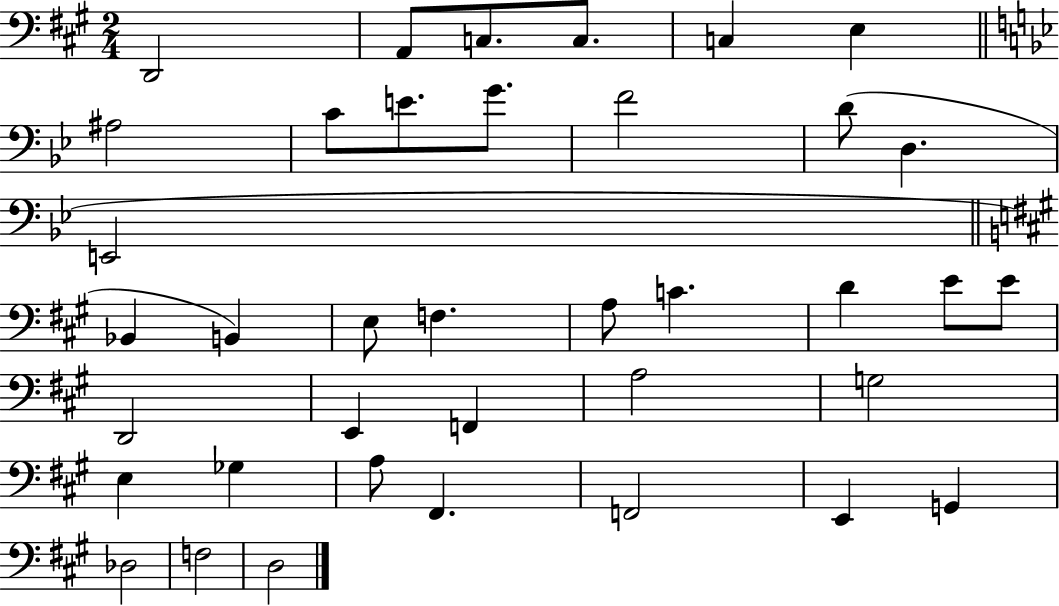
X:1
T:
M:2/4
L:1/8
K:A clef=bass
D,,4 | A,, =C,3/2 =C,3/2 | =C,2 E,2 ||
K:Gm clef=bass
^A,4 | C =E3/2 G3/2 | F4 | (D D,3 |
=E,,4 ||
K:A clef=bass
_B,,2 =B,,2) | E, =F,3 | A, =C3 | D2 E E |
D,,4 | E,,2 =F,,2 | A,4 | =G,4 |
E,2 _G,2 | A, F,,3 | =F,,4 | E,,2 =G,,2 |
_D,4 | =F,4 | D,4 |]